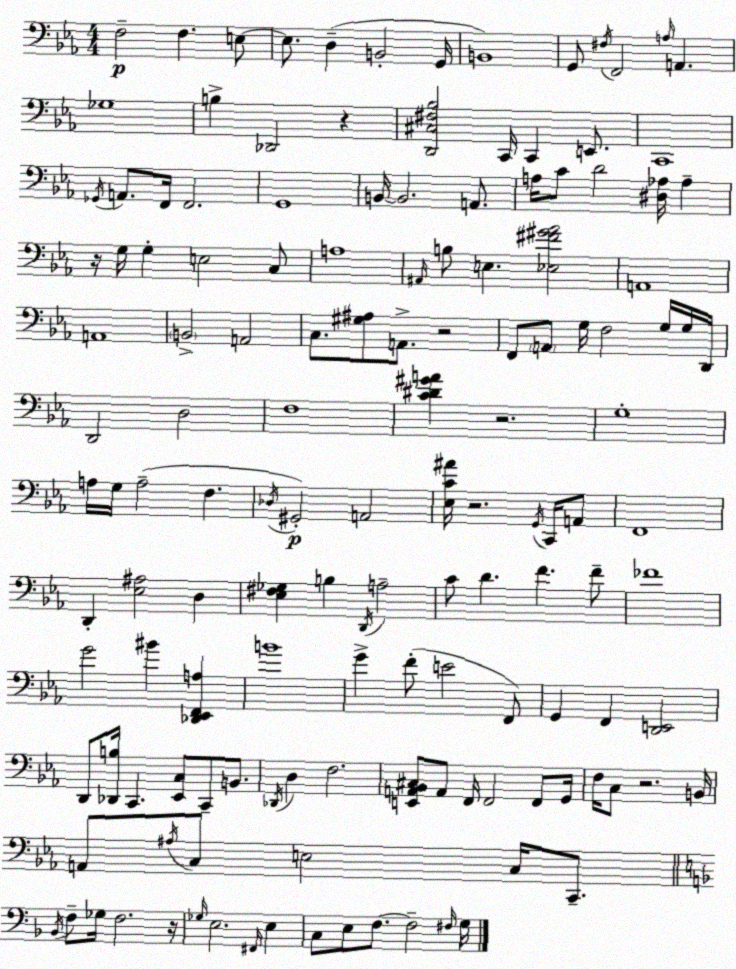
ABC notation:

X:1
T:
M:4/4
L:1/8
K:Eb clef=bass
!p!!tenuto!F,4 F,3 =E,- | =E,3/2 (!tenuto!D,2 .=B,,4 G,,/2 | =B,,8) | G,, {/^F,/2} =F,,4 {=A,/2} =A,,3 |
_G,8 | !accent!=B,2 _D,,4 z2 | [D,,^C,^F,B,]4 =C,,/2 =C,,2 =E,,3/2 | C,,8 |
{/_G,,/2} =A,,3/2 F,,/2 F,,6 | G,,8 | =B,,/2- =B,,6 =A,,3/2 | =A,/2 C D4 [^D,_A,]/2 !tenuto!_A,2 |
z/2 G,/2 .G,2 =E,4 C, | =A,8 | {^A,,/2} =B, =E,3 [_E,^F^G_A]4 | =A,,8 |
=A,,8 | !accent!=B,,4 =A,,4 | C,3/2 [^G,^A,] !accent!=A,,3/2 z4 | F,, =A,, G,/2 F,4 G,/2 G,/2 D,,/2 |
D,,4 D,4 | F,8 | [C^D^G=A]2 z6 | .G,8 |
=A,/2 G,/2 (!tenuto!=A,4 F,3 | {/_D,/2} !p!.^G,,4) =A,,4 | [E,C^A]/2 z6 {/G,,/2} C,,/2 =A,, | F,,8 |
.D,,2 [E,^A,]4 D,2 | [E,^F,_G,]2 =B,2 {/D,,/2} !tenuto!=A,4 | C D3 F3 !tenuto!F | _F8 |
G4 ^B2 [_D,,E,,F,,=A,]2 | =B8 | !accent!G2 (.F =E4 F,,) | G,,2 F,,2 [D,,=E,,]4 |
D,, [_D,,=B,]/2 C,,3 [E,,C,] !tenuto!C,, =B,,3/2 | {/_D,,/2} =D,2 F,6 | [=E,,=A,,B,,^C,] =A,, F,,/2 F,,4 F,, G,,/2 | F,/2 C, z6 =B,,/2 |
=A,, {/^A,/2} C, =E,4 C,/2 !tenuto!C,,3/2 ||
K:F clef=bass
{/B,,/2} !tenuto!F, _G,/2 F,6 z/2 | {_G,/2} E,6 {^F,,/2} E,2 | C, E, F,3/2- !tenuto!F,4 {^F,/2} G,/2 |]